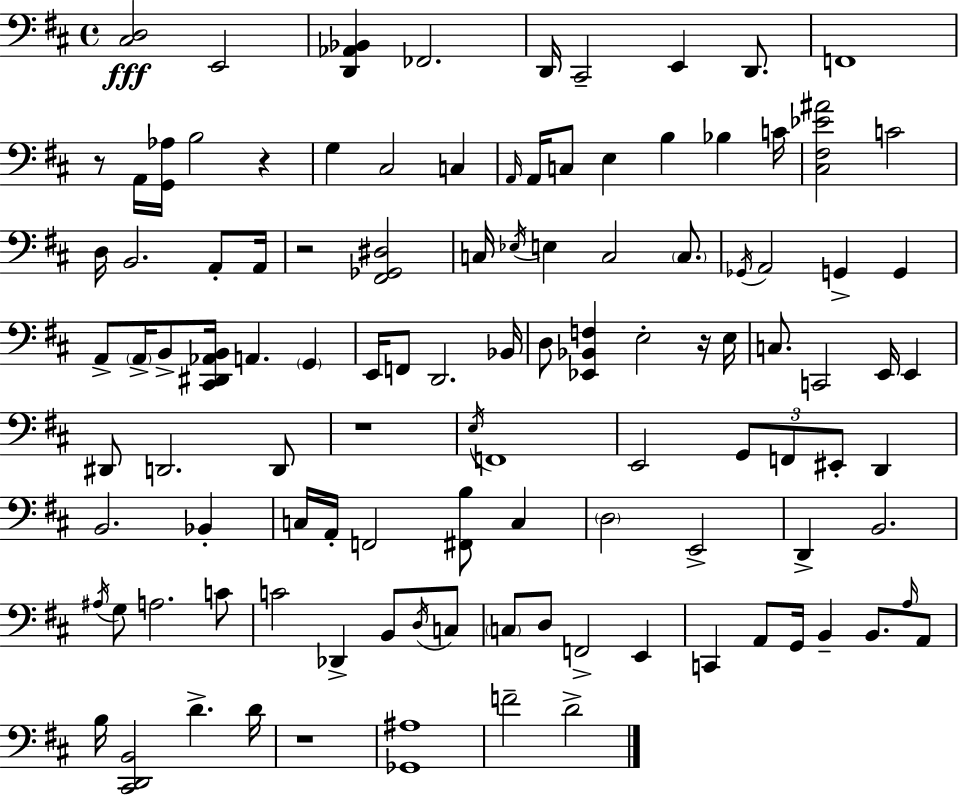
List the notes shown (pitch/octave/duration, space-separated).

[C#3,D3]/h E2/h [D2,Ab2,Bb2]/q Fb2/h. D2/s C#2/h E2/q D2/e. F2/w R/e A2/s [G2,Ab3]/s B3/h R/q G3/q C#3/h C3/q {A2/s} A2/s C3/e E3/q B3/q Bb3/q C4/s [C#3,F#3,Eb4,A#4]/h C4/h D3/s B2/h. A2/e A2/s R/h [F#2,Gb2,D#3]/h C3/s {Eb3/s} E3/q C3/h C3/e. {Gb2/s} A2/h G2/q G2/q A2/e A2/s B2/e [C#2,D#2,Ab2,B2]/s A2/q. G2/q E2/s F2/e D2/h. Bb2/s D3/e [Eb2,Bb2,F3]/q E3/h R/s E3/s C3/e. C2/h E2/s E2/q D#2/e D2/h. D2/e R/w {E3/s} F2/w E2/h 3(G2/e F2/e E#2/e) D2/q B2/h. Bb2/q C3/s A2/s F2/h [F#2,B3]/e C3/q D3/h E2/h D2/q B2/h. {A#3/s} G3/e A3/h. C4/e C4/h Db2/q B2/e {D3/s} C3/e C3/e D3/e F2/h E2/q C2/q A2/e G2/s B2/q B2/e. {A3/s} A2/e B3/s [C#2,D2,B2]/h D4/q. D4/s R/w [Gb2,A#3]/w F4/h D4/h